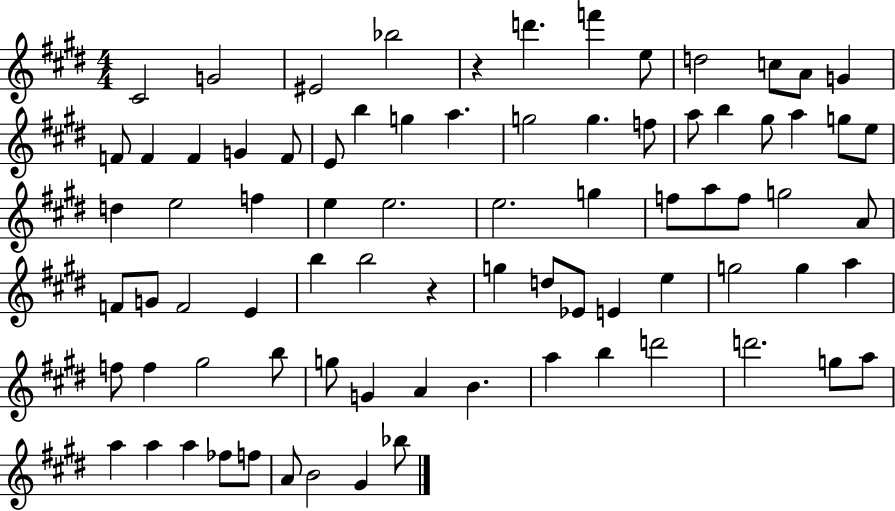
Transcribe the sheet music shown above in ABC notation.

X:1
T:
M:4/4
L:1/8
K:E
C4 =G4 | ^E4 _b4 | z2 =d'3 =f'2 e | =d4 =c A =G2 |
=F =F2 =F2 =G2 =F | E b2 =g2 a3 | =g4 =g3 =f | a b2 g a2 =g e |
=d2 e4 =f2 | e2 e6 | e6 =g2 | =f a =f =g4 A |
=F =G =F4 E2 | b2 b4 z2 | =g2 =d _E =E2 =e2 | =g4 =g2 a2 |
=f =f2 g4 b | =g =G2 A2 B3 | a2 b2 =d'4 | =d'6 =g a |
a2 a2 a2 _f =f | A B4 G2 _b |]